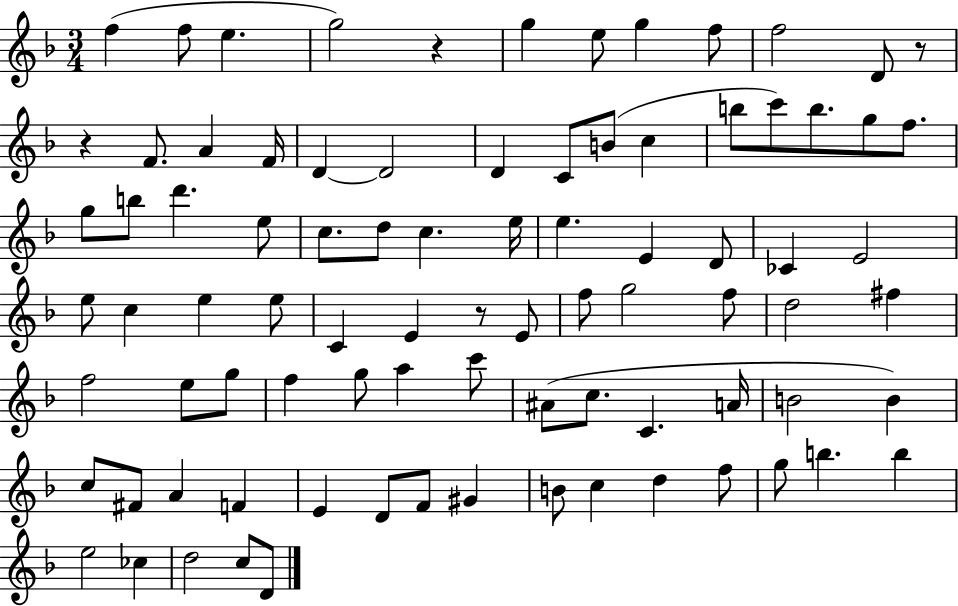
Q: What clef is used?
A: treble